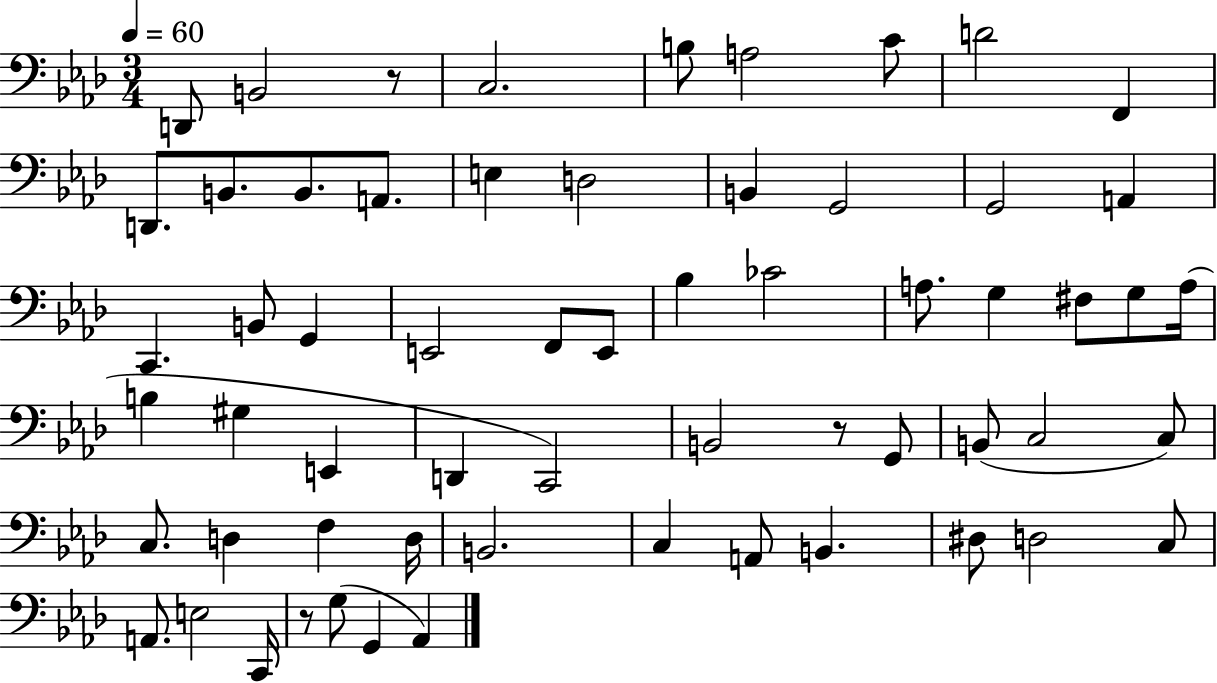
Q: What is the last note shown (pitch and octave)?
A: Ab2